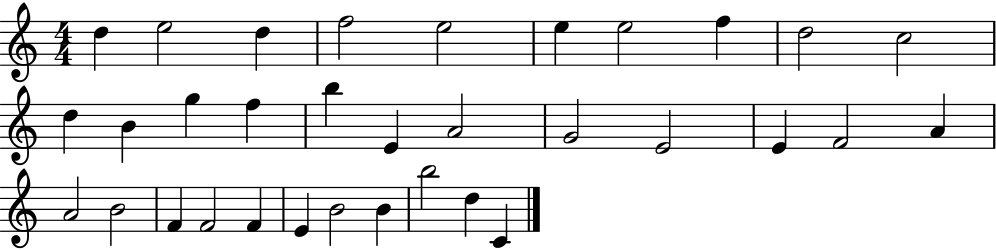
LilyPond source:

{
  \clef treble
  \numericTimeSignature
  \time 4/4
  \key c \major
  d''4 e''2 d''4 | f''2 e''2 | e''4 e''2 f''4 | d''2 c''2 | \break d''4 b'4 g''4 f''4 | b''4 e'4 a'2 | g'2 e'2 | e'4 f'2 a'4 | \break a'2 b'2 | f'4 f'2 f'4 | e'4 b'2 b'4 | b''2 d''4 c'4 | \break \bar "|."
}